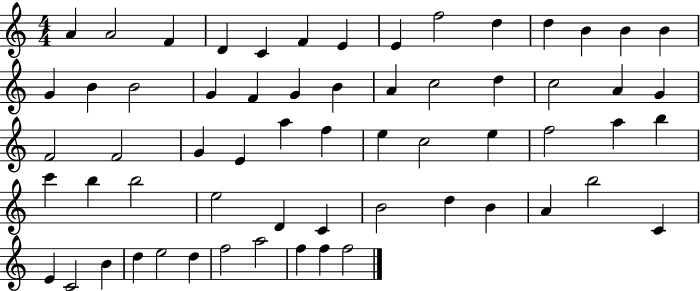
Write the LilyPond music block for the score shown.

{
  \clef treble
  \numericTimeSignature
  \time 4/4
  \key c \major
  a'4 a'2 f'4 | d'4 c'4 f'4 e'4 | e'4 f''2 d''4 | d''4 b'4 b'4 b'4 | \break g'4 b'4 b'2 | g'4 f'4 g'4 b'4 | a'4 c''2 d''4 | c''2 a'4 g'4 | \break f'2 f'2 | g'4 e'4 a''4 f''4 | e''4 c''2 e''4 | f''2 a''4 b''4 | \break c'''4 b''4 b''2 | e''2 d'4 c'4 | b'2 d''4 b'4 | a'4 b''2 c'4 | \break e'4 c'2 b'4 | d''4 e''2 d''4 | f''2 a''2 | f''4 f''4 f''2 | \break \bar "|."
}